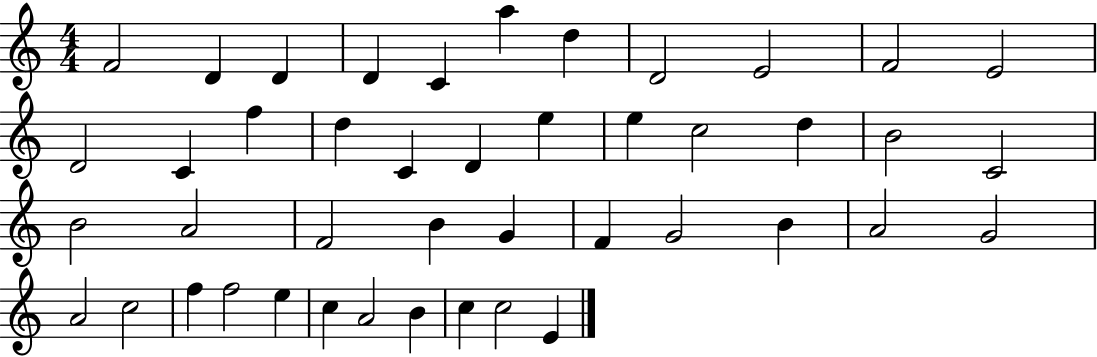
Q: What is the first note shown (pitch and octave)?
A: F4